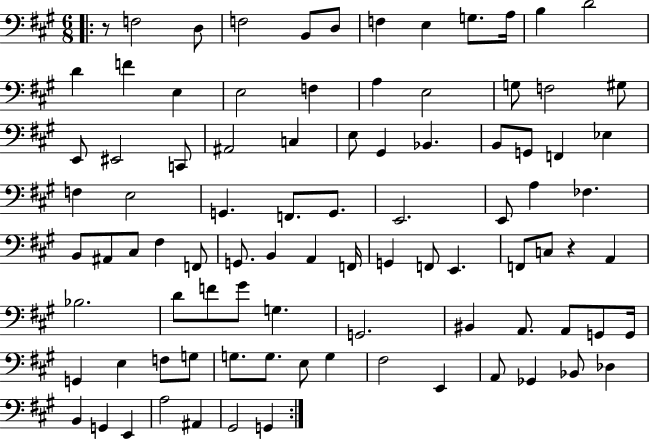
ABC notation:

X:1
T:
M:6/8
L:1/8
K:A clef=bass
|: z =F,4 D, | =F,4 B,, D, | =F,2 E,2 =G,3/2 A,/2 | B,2 D4 |
D2 =F2 E,2 | E,4 =F,2 | A,2 E,4 | =G, =F,4 ^G, |
E,, ^E,,4 =C,, | ^A,,4 =C,2 | E, G,,2 _B,,3 | B,, =G,, =F,,2 _E,2 |
=F,2 E,4 | =G,,3 =F,,3/2 =G,,3/2 | E,,6 | E,, A,2 _F,3 |
B,, ^A,, C, F,2 =F,, | =G,,3/2 B,,2 A,,2 =F,,/2 | =G,,2 =F,, E,,3 | =F,, =C, z2 A,,2 |
_B,6 | D =F G =G,3 | =G,,6 | ^B,,2 A,,3/2 A,, =G,, =G,,/2 |
=G,,2 E,2 =F, =G, | =G,3/2 =G,3/2 E, =G,2 | F,4 E,,2 | A,, _G,,2 _B,, _D,2 |
B,,2 =G,,2 E,,2 | A,4 ^A,,2 | G,,4 =G,,2 :|